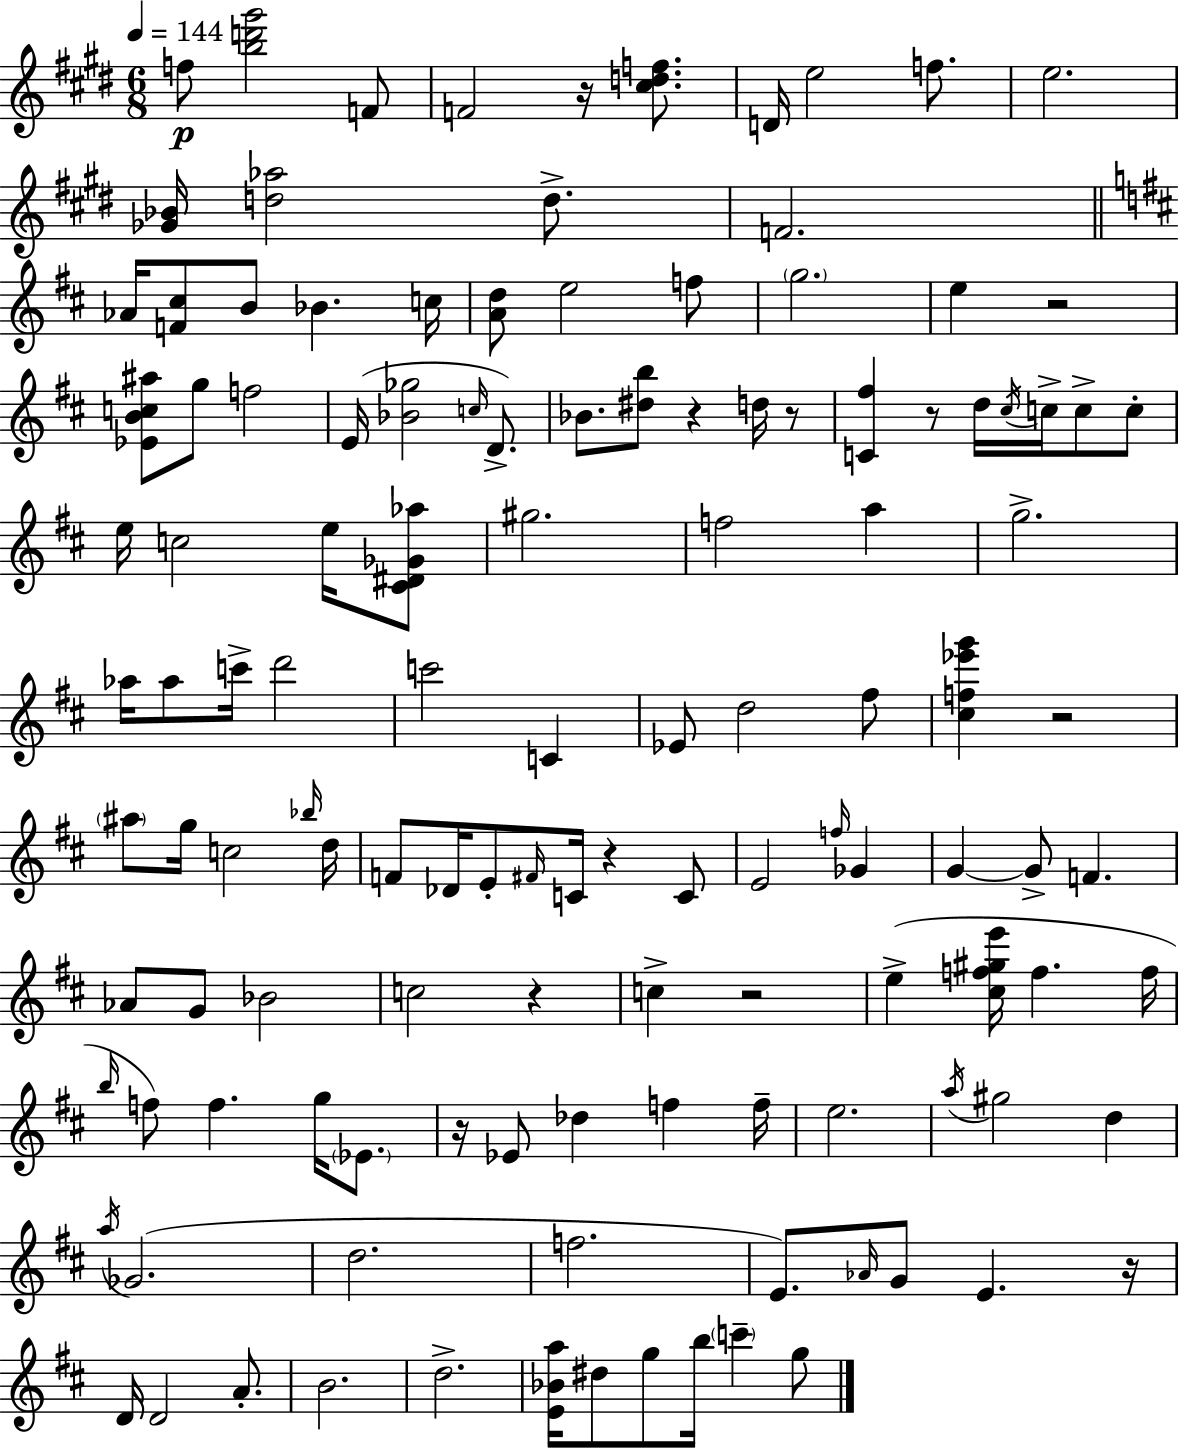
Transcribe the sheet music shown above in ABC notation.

X:1
T:
M:6/8
L:1/8
Q:1/4=144
K:E
!p!=f [b=d'g']4 =F | =F4 z/2 [c=d=f]3/2 | =D/2 e4 =f3/2 | e6 |
[_G_B]/2 [=d_a]4 !accent!=d3/2 | =F6 ||
K:D
_A/2 [=Fc] B _B3 =c/2 | [Ad] e4 =f | g6 | e2 z4 |
[_EB=c^a] g =f4 | (E/2 [_B_g]4 {=c/2} !accent!D3/2) | _B3/2 [^d=b] z2 =d/2 z | [=Cf]2 z d/2 {/^c/2} !accent!=c/2 !accent!=c .=c |
e/2 =c4 e/2 [^C^D_G_a] | ^g6 | =f4 a2 | !accent!g6 |
_a/2 _a !accent!=c'/2 d'4 | =c'4 =C2 | _E d4 f | [c=f_e'g']2 z4 |
^a g/2 =c4 {_b/2} d/2 | =F _D/2 .E {^F/2} =C/2 z2 =C | E4 {=f/2} _G2 | G2- !accent!G =F3 |
_A G _B4 | =c4 z2 | !accent!=c2 z4 | (!accent!e2 [c=f^ge']/2 =f3 =f/2 |
{b/2} =f) =f3 g/2 _E3/2 | z/2 _E _d2 =f2 !tenuto!=f/2 | e6 | {/a/2} ^g4 d2 |
{/a/2} (_G6 | d6 | =f6 | E3/2) {_A/2} G E3 z/2 |
D/2 D4 .A3/2 | B6 | !accent!d6 | [E_Ba]/2 ^d g =b/2 !tenuto!=c'2 g |]